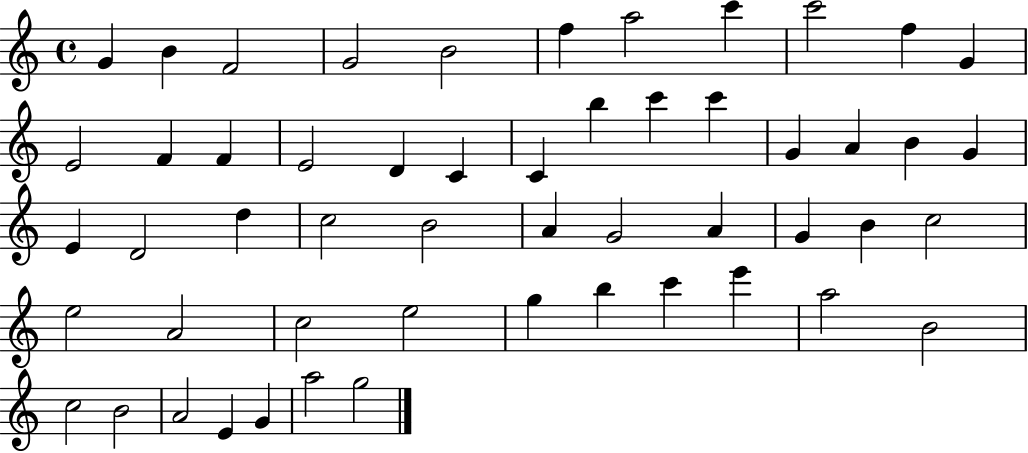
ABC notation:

X:1
T:
M:C
L:1/8
K:C
G2 B2 F4 | G4 B4 | f2 a4 c'2 | c'4 f2 G2 |
E4 F2 F2 | E4 D2 C2 | C2 b2 c'2 c'2 | G2 A2 B2 G2 |
E2 D4 d2 | c4 B4 | A2 G4 A2 | G2 B2 c4 |
e4 A4 | c4 e4 | g2 b2 c'2 e'2 | a4 B4 |
c4 B4 | A4 E2 G2 | a4 g4 |]